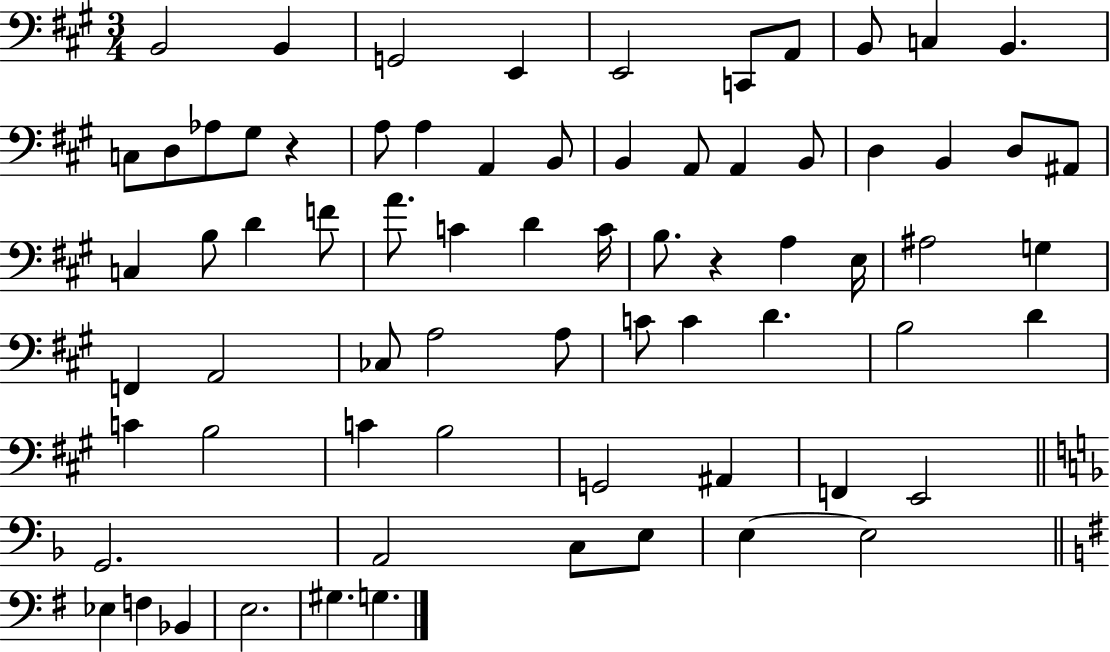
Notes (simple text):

B2/h B2/q G2/h E2/q E2/h C2/e A2/e B2/e C3/q B2/q. C3/e D3/e Ab3/e G#3/e R/q A3/e A3/q A2/q B2/e B2/q A2/e A2/q B2/e D3/q B2/q D3/e A#2/e C3/q B3/e D4/q F4/e A4/e. C4/q D4/q C4/s B3/e. R/q A3/q E3/s A#3/h G3/q F2/q A2/h Cb3/e A3/h A3/e C4/e C4/q D4/q. B3/h D4/q C4/q B3/h C4/q B3/h G2/h A#2/q F2/q E2/h G2/h. A2/h C3/e E3/e E3/q E3/h Eb3/q F3/q Bb2/q E3/h. G#3/q. G3/q.